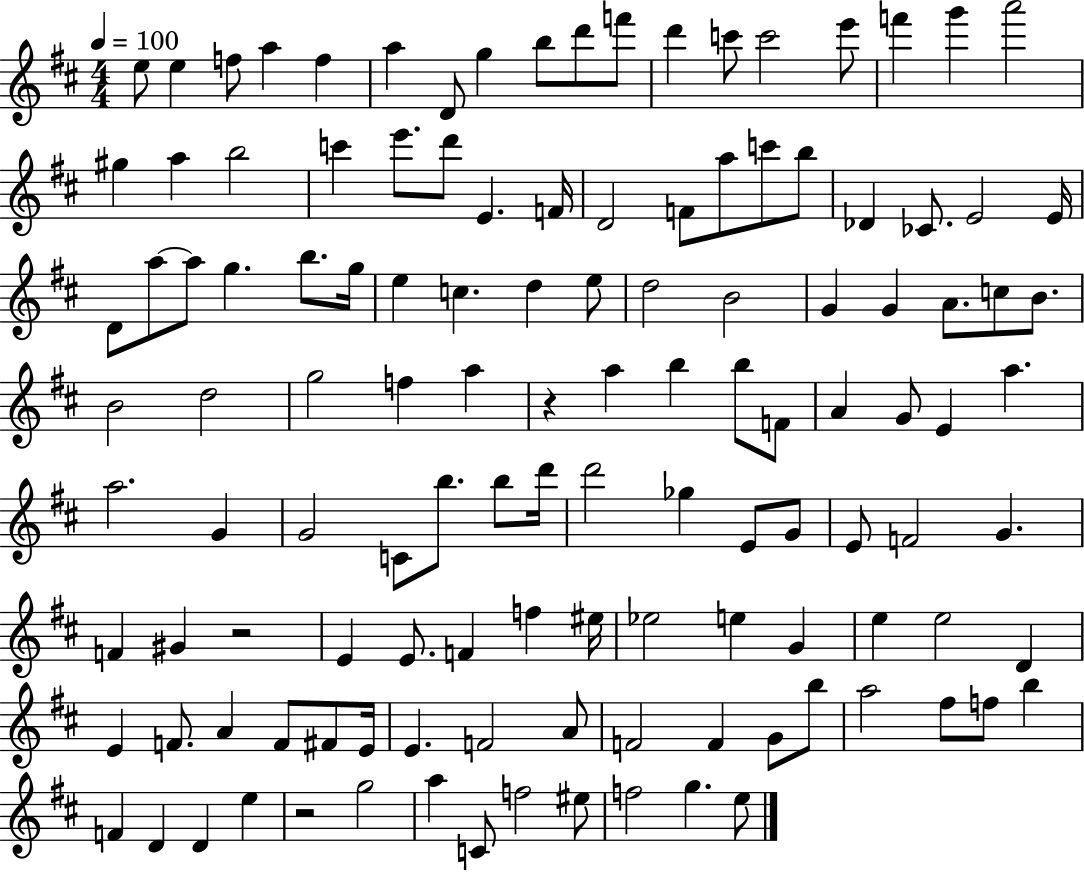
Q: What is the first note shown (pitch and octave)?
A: E5